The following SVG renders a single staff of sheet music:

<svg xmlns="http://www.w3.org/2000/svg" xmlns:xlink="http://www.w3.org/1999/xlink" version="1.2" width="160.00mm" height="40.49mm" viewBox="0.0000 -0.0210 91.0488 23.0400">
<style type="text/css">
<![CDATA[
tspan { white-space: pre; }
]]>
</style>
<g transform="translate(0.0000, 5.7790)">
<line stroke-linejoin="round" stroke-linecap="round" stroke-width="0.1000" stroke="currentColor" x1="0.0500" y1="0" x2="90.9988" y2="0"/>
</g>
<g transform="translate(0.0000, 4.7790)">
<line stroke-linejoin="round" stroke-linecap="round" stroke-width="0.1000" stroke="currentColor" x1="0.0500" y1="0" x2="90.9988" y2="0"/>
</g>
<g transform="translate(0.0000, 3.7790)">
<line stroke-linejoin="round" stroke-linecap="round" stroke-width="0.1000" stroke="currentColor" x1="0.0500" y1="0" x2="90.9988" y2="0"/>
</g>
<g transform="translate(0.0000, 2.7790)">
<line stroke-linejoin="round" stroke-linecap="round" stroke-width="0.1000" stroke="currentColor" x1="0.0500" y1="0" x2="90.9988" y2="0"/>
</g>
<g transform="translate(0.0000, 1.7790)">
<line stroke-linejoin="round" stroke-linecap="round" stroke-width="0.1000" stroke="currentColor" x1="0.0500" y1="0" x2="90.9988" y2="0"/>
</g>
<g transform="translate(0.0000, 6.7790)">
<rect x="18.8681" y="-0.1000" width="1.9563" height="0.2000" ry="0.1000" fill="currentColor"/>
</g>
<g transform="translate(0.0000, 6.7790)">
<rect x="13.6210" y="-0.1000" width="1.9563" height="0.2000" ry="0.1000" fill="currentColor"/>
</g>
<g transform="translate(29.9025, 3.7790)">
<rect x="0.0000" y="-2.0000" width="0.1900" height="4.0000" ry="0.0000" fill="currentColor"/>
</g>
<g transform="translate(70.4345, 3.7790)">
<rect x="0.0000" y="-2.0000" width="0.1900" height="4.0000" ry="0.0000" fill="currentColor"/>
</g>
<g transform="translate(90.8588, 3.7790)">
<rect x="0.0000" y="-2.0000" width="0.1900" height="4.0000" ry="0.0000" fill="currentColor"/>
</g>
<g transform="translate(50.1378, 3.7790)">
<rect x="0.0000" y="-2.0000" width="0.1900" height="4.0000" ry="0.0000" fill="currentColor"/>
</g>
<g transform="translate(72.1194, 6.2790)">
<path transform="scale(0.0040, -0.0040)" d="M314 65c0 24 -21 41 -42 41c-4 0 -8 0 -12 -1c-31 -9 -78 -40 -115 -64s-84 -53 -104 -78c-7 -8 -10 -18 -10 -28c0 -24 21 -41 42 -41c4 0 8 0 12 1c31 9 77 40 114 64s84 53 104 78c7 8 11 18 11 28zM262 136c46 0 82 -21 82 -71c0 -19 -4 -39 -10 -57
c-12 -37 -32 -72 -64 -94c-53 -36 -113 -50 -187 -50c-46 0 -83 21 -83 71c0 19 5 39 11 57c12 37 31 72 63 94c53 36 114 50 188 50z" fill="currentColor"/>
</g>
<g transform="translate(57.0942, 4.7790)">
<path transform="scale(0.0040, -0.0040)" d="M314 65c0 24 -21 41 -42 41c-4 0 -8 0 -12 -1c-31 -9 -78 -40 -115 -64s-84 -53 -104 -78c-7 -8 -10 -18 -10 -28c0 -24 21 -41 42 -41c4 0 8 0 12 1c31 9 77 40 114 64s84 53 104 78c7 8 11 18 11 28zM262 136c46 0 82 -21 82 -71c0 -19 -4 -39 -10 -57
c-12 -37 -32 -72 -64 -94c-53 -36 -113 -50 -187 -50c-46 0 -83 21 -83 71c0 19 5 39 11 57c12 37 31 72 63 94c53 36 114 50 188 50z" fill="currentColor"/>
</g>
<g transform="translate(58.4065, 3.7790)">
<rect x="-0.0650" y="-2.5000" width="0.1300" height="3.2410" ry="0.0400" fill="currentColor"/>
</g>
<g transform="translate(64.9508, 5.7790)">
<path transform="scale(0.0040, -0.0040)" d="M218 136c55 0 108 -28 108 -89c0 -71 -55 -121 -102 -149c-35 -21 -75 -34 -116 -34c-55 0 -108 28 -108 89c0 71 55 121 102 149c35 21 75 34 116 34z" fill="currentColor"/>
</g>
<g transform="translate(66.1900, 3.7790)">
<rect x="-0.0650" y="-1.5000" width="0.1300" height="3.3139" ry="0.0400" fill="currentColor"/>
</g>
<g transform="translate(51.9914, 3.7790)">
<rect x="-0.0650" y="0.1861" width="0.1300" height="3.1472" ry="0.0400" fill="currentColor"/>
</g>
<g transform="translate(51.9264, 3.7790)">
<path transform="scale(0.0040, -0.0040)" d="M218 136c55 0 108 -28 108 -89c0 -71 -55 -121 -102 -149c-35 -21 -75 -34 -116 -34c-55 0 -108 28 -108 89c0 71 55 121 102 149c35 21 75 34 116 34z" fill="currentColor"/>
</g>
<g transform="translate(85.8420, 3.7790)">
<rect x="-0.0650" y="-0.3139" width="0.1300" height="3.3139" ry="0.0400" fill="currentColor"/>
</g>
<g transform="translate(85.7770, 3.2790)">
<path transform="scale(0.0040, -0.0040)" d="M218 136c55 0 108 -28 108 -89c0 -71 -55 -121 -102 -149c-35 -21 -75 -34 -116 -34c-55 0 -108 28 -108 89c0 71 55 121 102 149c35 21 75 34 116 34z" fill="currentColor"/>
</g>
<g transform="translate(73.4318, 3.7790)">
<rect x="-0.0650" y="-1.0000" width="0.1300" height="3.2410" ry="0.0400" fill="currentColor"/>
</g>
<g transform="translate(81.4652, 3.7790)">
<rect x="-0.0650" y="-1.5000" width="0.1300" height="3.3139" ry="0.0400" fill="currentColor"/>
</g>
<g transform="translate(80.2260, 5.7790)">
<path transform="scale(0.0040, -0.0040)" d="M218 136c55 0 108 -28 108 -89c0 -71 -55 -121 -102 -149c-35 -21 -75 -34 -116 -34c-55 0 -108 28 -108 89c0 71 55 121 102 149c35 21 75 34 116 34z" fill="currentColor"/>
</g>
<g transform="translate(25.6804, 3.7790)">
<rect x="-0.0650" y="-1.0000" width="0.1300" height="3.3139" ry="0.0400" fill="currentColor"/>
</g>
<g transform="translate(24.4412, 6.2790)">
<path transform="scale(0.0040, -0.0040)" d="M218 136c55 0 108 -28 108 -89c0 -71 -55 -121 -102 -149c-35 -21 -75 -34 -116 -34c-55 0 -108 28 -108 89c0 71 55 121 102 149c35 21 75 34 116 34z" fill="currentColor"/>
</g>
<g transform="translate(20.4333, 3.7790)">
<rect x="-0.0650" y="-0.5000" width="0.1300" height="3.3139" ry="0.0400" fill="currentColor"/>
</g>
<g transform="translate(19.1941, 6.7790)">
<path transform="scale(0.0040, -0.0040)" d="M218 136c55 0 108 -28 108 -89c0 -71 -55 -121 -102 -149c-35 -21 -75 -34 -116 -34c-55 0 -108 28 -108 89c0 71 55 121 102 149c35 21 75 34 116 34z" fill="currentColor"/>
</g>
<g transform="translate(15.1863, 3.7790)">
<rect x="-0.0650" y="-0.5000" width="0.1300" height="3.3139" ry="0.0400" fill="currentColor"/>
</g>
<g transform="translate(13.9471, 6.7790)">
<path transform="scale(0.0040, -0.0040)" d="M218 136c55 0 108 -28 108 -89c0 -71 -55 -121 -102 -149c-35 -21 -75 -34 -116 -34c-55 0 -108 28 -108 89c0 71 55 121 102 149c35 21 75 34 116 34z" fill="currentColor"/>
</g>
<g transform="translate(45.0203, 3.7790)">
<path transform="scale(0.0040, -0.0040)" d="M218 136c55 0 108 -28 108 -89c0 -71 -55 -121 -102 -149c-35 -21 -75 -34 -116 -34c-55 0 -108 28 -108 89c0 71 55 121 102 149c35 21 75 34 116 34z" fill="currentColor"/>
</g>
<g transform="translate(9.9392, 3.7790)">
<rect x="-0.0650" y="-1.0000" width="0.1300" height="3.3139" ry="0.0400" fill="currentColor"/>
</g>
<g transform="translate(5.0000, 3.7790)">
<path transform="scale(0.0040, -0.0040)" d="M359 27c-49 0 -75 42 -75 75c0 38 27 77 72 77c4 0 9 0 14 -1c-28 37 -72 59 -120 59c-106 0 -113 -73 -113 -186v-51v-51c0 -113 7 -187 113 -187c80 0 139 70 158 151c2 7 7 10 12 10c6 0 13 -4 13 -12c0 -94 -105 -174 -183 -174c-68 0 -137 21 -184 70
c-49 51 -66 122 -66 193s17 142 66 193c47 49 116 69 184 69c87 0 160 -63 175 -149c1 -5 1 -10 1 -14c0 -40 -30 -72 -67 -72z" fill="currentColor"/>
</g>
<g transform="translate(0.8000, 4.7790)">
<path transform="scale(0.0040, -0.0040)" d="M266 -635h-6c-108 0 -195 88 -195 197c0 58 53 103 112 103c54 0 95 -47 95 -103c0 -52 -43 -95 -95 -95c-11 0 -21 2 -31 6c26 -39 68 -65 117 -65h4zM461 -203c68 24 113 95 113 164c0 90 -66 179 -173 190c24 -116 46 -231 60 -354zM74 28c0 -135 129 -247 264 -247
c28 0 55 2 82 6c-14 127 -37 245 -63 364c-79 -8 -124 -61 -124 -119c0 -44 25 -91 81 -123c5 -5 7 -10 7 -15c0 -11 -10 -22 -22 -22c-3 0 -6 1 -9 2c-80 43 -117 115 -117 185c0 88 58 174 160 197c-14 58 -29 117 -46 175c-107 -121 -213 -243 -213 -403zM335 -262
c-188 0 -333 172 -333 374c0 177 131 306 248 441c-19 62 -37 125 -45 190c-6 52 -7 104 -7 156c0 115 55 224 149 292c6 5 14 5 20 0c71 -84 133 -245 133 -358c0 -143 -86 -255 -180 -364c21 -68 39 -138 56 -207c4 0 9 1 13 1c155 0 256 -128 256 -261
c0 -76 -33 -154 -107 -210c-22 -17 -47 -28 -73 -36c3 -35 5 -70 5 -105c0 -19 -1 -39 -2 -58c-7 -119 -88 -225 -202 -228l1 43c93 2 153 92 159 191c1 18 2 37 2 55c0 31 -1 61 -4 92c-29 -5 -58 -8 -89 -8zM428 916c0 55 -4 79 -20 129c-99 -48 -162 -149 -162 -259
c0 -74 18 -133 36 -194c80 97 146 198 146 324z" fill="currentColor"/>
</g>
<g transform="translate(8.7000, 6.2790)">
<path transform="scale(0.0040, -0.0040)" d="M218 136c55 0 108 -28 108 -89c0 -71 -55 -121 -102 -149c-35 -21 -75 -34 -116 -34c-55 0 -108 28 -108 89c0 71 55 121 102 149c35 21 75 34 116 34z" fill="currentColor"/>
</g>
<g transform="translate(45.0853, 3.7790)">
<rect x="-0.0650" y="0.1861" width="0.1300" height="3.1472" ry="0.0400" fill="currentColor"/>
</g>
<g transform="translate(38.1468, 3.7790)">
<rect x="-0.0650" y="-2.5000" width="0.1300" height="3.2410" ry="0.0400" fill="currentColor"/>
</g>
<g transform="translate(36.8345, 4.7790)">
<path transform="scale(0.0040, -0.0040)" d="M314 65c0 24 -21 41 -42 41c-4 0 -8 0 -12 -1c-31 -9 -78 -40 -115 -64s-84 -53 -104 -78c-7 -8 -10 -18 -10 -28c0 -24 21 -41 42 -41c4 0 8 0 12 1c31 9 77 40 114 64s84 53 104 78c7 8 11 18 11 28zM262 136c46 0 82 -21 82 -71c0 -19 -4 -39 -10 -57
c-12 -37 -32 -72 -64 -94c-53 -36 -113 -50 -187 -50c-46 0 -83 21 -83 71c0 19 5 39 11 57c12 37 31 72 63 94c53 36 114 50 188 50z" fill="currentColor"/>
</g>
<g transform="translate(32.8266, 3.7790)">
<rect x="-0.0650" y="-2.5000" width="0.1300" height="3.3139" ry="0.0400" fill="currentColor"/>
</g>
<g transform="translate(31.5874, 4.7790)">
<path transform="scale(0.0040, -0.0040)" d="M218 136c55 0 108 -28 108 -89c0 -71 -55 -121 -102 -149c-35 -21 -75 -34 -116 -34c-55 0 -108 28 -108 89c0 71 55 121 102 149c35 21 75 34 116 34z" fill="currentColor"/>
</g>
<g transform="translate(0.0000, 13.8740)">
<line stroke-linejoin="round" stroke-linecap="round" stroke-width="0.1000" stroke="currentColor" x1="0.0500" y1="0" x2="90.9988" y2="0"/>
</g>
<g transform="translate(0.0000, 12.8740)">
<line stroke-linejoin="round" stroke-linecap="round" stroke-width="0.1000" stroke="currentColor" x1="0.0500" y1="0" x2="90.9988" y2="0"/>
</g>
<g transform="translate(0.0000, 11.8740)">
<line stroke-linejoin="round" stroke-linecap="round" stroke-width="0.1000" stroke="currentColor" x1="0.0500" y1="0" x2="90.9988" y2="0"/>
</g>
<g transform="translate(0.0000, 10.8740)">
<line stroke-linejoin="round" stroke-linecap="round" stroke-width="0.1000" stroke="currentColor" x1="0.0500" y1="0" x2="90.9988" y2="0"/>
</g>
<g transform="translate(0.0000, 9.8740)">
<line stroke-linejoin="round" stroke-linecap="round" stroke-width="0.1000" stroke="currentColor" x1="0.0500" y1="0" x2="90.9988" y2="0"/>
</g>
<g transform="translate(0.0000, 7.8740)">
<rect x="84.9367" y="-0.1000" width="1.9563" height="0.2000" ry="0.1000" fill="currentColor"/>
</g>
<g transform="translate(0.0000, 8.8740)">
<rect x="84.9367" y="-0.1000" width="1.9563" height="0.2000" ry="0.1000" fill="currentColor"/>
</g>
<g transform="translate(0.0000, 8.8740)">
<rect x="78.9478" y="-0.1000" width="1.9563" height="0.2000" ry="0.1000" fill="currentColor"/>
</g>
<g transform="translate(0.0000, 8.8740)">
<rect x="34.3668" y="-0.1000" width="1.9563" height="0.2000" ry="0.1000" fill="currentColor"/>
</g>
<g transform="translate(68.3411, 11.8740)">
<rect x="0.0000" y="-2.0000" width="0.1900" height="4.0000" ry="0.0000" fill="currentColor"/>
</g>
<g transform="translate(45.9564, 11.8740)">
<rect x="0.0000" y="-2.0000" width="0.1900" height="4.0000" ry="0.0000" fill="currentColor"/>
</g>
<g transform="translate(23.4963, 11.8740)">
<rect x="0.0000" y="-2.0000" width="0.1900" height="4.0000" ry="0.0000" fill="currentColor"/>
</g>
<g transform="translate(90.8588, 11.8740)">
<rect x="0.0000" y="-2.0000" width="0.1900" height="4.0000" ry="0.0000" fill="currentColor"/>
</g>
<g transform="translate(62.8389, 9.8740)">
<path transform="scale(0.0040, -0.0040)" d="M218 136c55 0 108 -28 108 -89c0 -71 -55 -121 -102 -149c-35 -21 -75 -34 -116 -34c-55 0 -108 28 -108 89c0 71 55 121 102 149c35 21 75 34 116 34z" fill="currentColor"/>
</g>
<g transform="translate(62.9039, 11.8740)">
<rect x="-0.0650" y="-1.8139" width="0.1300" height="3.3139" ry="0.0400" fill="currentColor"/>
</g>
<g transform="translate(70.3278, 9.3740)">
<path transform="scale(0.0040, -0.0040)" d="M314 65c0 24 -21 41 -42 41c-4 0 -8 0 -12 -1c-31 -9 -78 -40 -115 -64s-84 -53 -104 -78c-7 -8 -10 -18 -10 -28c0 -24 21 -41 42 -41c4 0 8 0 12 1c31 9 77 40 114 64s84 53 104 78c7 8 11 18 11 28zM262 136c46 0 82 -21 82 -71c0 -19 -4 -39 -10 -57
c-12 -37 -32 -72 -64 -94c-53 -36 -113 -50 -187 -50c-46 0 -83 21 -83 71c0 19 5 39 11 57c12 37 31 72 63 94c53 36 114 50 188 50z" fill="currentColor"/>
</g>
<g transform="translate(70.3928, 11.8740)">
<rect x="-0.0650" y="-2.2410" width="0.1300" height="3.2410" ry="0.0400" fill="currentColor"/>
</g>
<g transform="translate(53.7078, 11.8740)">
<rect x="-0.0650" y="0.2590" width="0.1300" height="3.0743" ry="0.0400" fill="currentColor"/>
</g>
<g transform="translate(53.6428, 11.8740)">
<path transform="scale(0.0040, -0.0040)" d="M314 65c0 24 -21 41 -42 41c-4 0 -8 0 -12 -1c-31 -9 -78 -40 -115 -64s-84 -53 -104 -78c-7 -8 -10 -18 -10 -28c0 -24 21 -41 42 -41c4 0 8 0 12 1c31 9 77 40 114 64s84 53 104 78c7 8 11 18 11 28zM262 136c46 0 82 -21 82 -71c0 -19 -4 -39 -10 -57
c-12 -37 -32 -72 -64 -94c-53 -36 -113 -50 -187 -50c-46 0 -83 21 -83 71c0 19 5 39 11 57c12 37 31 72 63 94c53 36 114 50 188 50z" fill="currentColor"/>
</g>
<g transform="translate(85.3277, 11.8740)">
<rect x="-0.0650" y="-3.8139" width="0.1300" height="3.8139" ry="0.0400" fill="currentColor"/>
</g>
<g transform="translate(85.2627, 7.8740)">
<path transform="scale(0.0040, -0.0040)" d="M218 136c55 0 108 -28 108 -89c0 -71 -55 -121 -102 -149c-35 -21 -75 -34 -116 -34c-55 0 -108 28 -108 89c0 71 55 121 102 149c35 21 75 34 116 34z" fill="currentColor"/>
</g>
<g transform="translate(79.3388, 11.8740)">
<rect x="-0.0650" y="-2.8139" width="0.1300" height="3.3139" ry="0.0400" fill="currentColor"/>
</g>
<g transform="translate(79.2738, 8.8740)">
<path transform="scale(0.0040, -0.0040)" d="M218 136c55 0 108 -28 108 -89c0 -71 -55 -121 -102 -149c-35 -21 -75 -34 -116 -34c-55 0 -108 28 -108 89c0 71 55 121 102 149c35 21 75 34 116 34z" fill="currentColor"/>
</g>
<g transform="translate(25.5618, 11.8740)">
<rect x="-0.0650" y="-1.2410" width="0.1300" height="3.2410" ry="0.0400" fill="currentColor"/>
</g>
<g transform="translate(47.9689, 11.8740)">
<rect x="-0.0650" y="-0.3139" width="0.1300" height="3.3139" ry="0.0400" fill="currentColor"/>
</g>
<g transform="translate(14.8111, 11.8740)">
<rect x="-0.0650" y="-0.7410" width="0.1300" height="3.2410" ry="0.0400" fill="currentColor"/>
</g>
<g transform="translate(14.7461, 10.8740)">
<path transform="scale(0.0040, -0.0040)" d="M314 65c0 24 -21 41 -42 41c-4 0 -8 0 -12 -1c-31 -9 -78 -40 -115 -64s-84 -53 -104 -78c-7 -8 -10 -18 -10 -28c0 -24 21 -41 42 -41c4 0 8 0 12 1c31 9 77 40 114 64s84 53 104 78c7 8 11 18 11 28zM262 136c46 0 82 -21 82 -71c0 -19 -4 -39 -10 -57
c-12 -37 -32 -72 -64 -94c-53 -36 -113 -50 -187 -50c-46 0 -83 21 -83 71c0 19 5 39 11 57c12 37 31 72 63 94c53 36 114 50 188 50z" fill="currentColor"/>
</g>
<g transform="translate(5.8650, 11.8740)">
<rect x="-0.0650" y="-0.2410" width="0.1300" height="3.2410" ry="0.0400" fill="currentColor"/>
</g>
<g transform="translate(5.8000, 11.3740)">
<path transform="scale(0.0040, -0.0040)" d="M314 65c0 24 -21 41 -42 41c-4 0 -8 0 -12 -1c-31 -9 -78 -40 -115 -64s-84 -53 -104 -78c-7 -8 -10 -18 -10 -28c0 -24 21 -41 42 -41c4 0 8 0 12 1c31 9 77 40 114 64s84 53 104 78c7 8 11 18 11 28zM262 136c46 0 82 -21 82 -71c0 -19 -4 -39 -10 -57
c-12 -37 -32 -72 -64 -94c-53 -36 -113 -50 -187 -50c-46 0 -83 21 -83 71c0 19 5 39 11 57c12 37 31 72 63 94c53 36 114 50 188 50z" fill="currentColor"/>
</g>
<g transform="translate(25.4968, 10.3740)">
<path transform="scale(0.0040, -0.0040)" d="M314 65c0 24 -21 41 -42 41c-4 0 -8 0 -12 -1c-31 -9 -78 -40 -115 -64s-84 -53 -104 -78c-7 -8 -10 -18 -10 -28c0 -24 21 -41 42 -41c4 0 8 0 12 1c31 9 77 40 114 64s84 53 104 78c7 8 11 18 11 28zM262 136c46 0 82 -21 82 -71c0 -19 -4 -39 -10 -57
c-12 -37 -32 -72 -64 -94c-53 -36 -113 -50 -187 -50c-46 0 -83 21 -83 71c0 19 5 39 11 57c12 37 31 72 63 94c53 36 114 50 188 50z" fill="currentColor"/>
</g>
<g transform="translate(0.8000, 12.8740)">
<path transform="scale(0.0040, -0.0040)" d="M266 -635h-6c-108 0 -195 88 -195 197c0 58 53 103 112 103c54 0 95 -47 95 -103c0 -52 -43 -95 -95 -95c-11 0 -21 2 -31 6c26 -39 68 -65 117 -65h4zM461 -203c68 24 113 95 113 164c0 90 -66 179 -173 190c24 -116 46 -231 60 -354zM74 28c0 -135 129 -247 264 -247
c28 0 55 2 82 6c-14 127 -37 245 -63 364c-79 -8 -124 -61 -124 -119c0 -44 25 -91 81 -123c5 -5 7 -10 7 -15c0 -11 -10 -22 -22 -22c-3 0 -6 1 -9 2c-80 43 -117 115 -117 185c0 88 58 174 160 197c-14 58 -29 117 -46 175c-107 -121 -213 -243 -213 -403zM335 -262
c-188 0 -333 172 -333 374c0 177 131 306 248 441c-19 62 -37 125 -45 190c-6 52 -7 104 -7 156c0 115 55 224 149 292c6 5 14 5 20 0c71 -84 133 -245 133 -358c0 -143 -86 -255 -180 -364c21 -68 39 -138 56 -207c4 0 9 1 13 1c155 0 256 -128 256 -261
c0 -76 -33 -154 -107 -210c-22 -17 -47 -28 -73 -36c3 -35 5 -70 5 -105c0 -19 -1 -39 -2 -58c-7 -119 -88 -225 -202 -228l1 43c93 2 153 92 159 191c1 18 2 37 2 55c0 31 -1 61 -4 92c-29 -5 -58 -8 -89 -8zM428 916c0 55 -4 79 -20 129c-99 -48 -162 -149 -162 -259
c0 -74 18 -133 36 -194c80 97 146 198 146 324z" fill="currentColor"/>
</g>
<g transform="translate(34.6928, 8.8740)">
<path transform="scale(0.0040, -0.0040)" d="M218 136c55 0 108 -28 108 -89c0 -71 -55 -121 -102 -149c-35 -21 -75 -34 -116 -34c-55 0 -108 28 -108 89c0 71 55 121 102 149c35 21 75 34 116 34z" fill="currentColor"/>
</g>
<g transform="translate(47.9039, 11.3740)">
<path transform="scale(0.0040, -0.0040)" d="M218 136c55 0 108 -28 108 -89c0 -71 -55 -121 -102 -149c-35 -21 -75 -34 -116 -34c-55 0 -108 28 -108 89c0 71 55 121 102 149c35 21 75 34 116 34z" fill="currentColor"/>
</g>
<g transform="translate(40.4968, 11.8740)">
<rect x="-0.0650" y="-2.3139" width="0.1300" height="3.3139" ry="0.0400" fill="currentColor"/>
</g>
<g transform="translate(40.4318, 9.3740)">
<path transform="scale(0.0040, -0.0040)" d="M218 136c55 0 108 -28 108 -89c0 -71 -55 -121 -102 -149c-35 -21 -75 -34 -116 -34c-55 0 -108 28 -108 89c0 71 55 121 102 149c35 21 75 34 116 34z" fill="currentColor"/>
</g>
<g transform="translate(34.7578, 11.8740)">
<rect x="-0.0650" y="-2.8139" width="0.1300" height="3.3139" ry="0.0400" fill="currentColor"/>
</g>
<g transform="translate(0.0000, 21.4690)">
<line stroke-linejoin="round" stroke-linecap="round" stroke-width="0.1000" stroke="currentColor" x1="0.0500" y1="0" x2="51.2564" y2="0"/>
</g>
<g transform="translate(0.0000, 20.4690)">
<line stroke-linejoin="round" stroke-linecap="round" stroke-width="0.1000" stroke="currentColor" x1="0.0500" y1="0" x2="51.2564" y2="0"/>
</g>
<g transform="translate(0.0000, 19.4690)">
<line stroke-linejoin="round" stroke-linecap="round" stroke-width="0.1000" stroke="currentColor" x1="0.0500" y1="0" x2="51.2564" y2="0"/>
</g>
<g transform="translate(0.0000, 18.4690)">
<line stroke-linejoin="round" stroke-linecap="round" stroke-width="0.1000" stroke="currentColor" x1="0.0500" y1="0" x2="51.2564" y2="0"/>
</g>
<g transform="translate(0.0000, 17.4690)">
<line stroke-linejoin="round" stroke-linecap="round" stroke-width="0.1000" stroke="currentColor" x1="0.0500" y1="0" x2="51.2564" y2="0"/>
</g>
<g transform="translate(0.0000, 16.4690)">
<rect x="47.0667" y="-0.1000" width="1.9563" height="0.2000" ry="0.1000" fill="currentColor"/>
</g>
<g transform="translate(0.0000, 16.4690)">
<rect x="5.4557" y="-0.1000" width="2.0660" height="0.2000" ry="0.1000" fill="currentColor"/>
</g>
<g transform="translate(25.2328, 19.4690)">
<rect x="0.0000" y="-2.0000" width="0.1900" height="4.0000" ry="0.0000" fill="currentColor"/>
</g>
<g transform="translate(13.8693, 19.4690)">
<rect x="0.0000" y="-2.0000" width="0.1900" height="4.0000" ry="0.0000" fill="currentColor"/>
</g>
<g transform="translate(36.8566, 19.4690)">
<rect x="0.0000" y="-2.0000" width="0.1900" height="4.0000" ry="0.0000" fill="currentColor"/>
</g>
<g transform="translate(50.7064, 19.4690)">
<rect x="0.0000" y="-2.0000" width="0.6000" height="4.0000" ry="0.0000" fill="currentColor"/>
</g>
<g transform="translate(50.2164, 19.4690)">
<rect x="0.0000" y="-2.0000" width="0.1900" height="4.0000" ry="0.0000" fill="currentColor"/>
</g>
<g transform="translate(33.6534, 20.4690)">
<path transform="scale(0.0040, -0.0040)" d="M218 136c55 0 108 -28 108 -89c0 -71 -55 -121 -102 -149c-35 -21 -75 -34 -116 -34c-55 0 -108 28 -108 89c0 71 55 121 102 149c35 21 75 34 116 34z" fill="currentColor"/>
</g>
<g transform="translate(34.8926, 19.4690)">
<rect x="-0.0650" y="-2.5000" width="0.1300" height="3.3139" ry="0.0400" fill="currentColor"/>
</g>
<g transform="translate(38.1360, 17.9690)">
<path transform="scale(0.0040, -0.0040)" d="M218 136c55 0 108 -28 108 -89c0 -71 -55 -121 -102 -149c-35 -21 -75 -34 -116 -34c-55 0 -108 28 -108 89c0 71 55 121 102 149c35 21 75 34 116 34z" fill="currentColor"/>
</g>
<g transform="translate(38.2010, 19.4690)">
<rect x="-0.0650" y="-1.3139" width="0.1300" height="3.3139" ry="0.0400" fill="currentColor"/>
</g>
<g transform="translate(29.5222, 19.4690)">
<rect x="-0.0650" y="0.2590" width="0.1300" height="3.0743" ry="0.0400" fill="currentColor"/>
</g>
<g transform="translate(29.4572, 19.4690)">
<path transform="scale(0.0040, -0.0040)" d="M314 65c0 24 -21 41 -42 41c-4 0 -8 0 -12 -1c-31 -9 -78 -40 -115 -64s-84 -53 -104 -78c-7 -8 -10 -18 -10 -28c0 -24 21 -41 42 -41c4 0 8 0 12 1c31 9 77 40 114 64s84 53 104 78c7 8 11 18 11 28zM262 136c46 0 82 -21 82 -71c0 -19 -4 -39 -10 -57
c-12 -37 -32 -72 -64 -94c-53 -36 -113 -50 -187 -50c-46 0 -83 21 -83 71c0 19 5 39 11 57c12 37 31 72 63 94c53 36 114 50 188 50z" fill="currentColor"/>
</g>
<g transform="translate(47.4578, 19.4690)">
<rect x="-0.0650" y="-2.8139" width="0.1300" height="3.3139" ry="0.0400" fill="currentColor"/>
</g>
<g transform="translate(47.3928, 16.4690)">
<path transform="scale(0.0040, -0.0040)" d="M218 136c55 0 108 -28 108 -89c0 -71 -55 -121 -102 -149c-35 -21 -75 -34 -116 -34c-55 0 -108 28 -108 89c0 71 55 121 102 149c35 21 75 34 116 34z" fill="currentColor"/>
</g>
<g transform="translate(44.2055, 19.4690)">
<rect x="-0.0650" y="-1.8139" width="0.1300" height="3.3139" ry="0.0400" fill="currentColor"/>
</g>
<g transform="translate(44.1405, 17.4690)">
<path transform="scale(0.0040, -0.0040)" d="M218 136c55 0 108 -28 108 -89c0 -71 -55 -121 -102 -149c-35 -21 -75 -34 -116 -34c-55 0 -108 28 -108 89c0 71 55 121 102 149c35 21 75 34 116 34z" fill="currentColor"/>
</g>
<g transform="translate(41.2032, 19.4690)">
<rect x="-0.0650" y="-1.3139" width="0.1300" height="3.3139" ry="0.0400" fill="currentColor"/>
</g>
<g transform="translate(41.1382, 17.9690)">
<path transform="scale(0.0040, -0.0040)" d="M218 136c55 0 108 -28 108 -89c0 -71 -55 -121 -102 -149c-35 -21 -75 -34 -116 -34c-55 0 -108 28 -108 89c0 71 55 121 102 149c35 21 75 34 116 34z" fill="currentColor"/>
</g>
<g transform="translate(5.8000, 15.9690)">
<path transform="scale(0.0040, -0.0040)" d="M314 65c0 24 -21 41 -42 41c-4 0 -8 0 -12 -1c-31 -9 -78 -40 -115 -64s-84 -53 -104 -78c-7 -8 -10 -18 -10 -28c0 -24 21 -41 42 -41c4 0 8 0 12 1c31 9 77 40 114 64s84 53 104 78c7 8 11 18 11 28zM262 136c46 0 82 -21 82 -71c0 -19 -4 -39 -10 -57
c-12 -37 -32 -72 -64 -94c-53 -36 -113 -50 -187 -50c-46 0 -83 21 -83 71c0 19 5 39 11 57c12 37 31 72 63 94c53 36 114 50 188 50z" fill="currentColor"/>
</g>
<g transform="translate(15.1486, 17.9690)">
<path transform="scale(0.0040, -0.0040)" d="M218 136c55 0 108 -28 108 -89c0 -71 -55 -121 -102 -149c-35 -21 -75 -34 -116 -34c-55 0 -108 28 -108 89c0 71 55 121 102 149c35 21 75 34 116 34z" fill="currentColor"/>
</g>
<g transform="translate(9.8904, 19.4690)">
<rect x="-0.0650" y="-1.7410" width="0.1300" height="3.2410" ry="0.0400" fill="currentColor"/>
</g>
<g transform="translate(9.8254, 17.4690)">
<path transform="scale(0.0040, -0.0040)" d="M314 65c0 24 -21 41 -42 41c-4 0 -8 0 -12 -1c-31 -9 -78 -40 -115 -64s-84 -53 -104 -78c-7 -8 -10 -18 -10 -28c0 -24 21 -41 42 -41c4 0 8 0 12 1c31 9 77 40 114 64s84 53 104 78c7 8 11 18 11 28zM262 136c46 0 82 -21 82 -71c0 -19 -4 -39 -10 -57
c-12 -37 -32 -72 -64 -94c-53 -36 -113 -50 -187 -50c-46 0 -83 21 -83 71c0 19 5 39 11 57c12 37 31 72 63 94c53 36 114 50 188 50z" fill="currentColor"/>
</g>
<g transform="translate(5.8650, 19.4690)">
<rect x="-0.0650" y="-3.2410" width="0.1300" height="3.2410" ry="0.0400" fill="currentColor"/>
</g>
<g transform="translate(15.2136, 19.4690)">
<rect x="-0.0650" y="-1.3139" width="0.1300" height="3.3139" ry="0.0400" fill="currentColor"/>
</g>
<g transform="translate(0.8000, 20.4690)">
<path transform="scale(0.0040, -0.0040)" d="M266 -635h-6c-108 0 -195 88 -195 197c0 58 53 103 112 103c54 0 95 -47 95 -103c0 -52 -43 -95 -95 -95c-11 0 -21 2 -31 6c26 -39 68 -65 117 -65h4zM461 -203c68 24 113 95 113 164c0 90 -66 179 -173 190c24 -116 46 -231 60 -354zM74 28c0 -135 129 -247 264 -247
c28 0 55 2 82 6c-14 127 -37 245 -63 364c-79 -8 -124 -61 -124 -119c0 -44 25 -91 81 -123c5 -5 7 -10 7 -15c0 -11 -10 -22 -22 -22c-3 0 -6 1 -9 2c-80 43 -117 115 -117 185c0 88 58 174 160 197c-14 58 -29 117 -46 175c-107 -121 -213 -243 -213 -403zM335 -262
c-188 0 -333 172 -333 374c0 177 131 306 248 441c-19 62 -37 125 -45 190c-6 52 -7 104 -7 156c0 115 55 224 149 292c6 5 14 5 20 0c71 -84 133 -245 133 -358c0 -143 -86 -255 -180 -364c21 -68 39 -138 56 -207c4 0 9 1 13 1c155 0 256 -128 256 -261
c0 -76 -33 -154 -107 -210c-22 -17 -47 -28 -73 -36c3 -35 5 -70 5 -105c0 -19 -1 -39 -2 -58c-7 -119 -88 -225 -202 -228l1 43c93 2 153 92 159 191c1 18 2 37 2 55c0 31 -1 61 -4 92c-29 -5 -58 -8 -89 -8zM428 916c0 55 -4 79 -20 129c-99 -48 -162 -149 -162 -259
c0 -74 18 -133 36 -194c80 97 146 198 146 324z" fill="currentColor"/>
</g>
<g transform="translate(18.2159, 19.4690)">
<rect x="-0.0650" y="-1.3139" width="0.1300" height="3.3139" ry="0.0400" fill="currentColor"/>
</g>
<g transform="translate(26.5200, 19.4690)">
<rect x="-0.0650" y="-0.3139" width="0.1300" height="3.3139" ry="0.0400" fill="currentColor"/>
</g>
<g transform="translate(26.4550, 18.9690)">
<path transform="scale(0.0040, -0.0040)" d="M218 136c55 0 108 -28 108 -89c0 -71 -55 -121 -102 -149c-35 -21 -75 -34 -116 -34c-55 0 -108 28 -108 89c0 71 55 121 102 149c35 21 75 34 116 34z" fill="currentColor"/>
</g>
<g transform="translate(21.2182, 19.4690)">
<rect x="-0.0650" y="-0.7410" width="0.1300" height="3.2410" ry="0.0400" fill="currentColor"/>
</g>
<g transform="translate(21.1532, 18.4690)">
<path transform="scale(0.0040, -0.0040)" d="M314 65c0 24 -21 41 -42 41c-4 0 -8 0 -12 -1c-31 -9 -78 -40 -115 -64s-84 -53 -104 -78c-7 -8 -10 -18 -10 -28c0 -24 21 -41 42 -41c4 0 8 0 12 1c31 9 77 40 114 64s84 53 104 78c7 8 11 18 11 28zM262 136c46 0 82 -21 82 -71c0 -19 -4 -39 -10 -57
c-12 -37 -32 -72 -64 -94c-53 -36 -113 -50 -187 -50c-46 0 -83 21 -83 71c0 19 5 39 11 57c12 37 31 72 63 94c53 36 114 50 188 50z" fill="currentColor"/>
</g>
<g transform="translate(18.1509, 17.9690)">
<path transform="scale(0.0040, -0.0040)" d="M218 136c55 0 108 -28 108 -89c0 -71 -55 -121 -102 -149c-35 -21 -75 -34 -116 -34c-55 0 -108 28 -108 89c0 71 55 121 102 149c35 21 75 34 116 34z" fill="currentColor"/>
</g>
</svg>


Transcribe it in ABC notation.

X:1
T:
M:C
L:1/8
K:C
D2 C2 C2 D2 | G2 G4 B2 | B2 G4 E2 | D4 E2 c2 |
c4 d4 | e4 a2 g2 | c2 B4 f2 | g4 a2 c'2 |
b4 f4 | e2 e2 d4 | c2 B4 G2 | e2 e2 f2 a2 |]